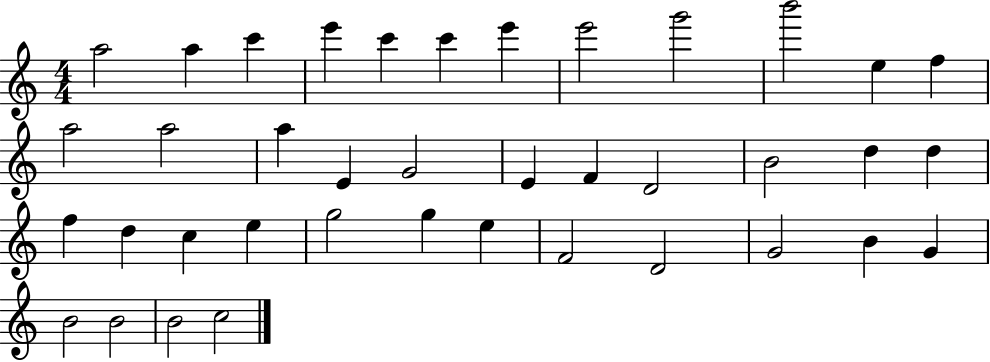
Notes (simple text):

A5/h A5/q C6/q E6/q C6/q C6/q E6/q E6/h G6/h B6/h E5/q F5/q A5/h A5/h A5/q E4/q G4/h E4/q F4/q D4/h B4/h D5/q D5/q F5/q D5/q C5/q E5/q G5/h G5/q E5/q F4/h D4/h G4/h B4/q G4/q B4/h B4/h B4/h C5/h